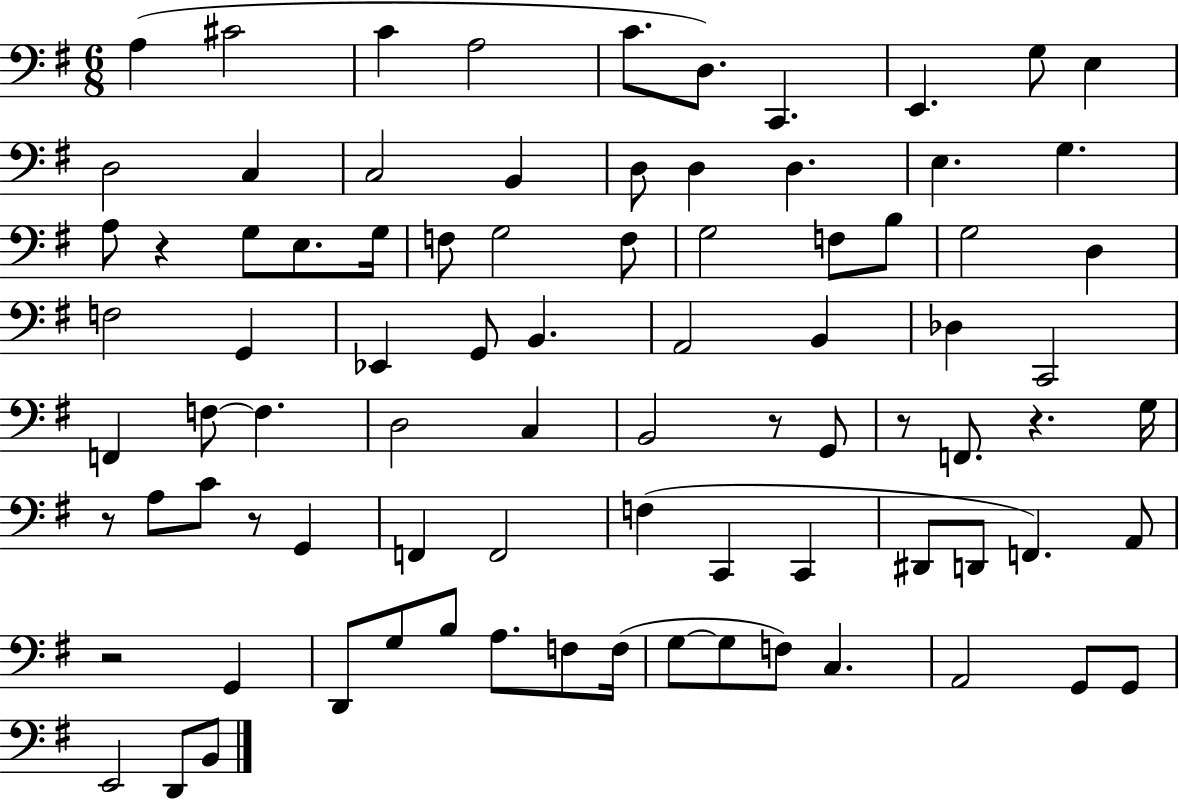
{
  \clef bass
  \numericTimeSignature
  \time 6/8
  \key g \major
  a4( cis'2 | c'4 a2 | c'8. d8.) c,4. | e,4. g8 e4 | \break d2 c4 | c2 b,4 | d8 d4 d4. | e4. g4. | \break a8 r4 g8 e8. g16 | f8 g2 f8 | g2 f8 b8 | g2 d4 | \break f2 g,4 | ees,4 g,8 b,4. | a,2 b,4 | des4 c,2 | \break f,4 f8~ f4. | d2 c4 | b,2 r8 g,8 | r8 f,8. r4. g16 | \break r8 a8 c'8 r8 g,4 | f,4 f,2 | f4( c,4 c,4 | dis,8 d,8 f,4.) a,8 | \break r2 g,4 | d,8 g8 b8 a8. f8 f16( | g8~ g8 f8) c4. | a,2 g,8 g,8 | \break e,2 d,8 b,8 | \bar "|."
}